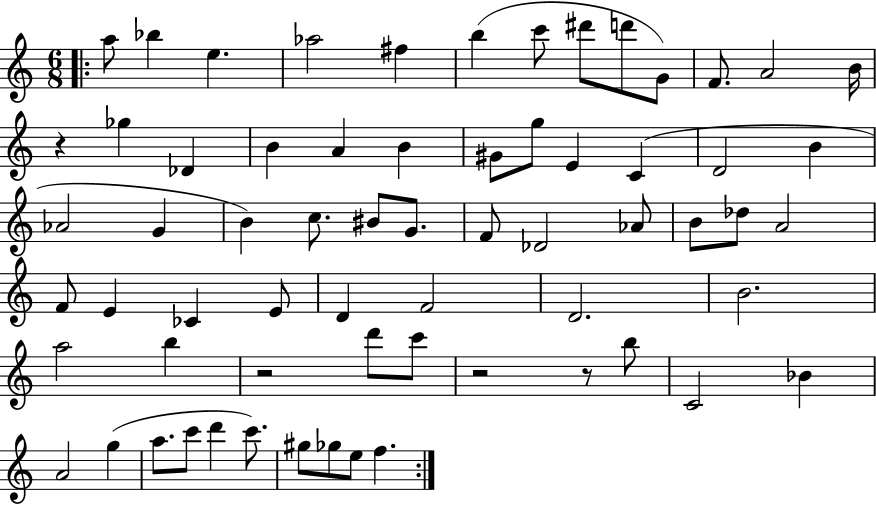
A5/e Bb5/q E5/q. Ab5/h F#5/q B5/q C6/e D#6/e D6/e G4/e F4/e. A4/h B4/s R/q Gb5/q Db4/q B4/q A4/q B4/q G#4/e G5/e E4/q C4/q D4/h B4/q Ab4/h G4/q B4/q C5/e. B#4/e G4/e. F4/e Db4/h Ab4/e B4/e Db5/e A4/h F4/e E4/q Cb4/q E4/e D4/q F4/h D4/h. B4/h. A5/h B5/q R/h D6/e C6/e R/h R/e B5/e C4/h Bb4/q A4/h G5/q A5/e. C6/e D6/q C6/e. G#5/e Gb5/e E5/e F5/q.